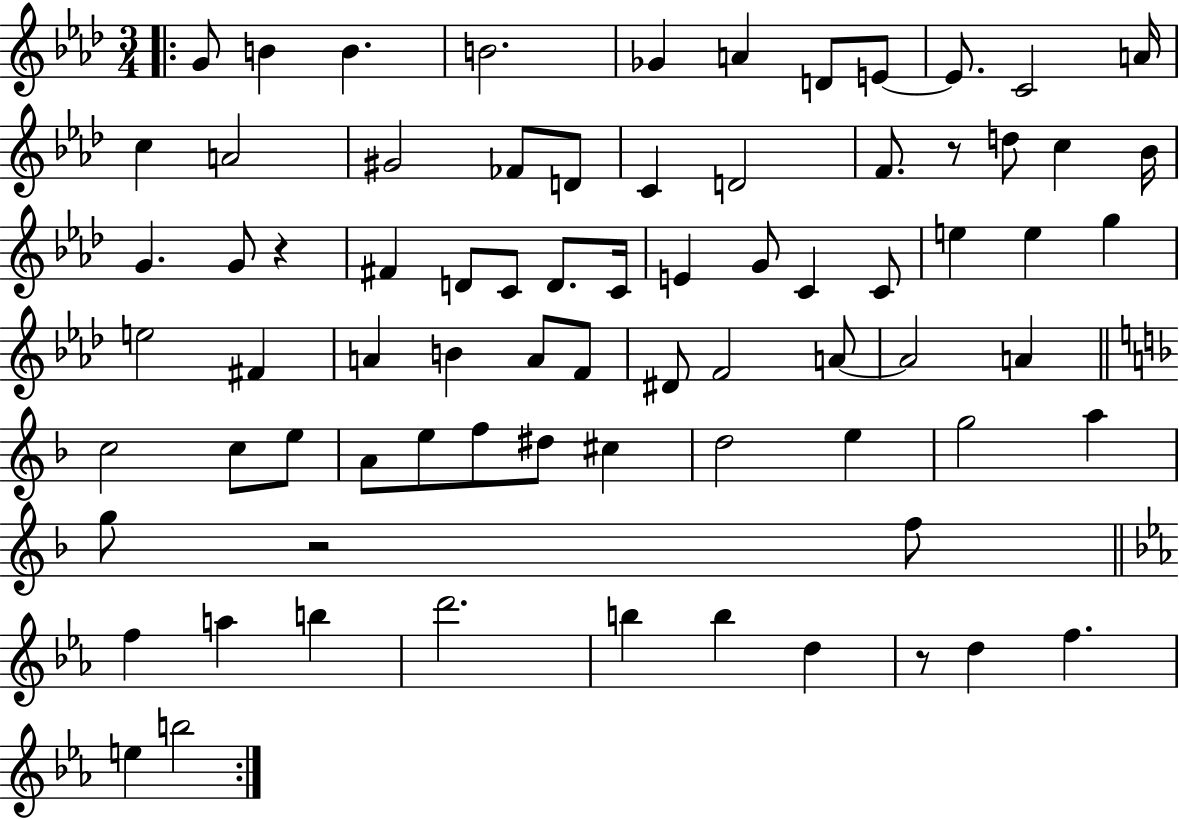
X:1
T:
M:3/4
L:1/8
K:Ab
|: G =B2 =B3 | =B6 | _G2 =A2 =D =E- | =E3/2 C4 =A/2 |
c2 =A4 | ^G4 _F =D | C2 =D4 | F3/2 z =d c2 B/2 |
G3 G z2 | ^F2 =D C =D3/2 C/2 | =E2 G C2 C | =e2 =e2 g2 |
=e4 ^F2 | =A2 =B2 =A F | ^D F4 =A- | =A4 =A2 ||
K:Dm
c4 c e | A e f ^d ^c2 | d4 e2 | g4 a2 |
g z4 f ||
K:Cm
f2 =a2 =b2 | d'6 | =b2 =b2 d2 | z d2 f3 |
=e2 =b4 :|